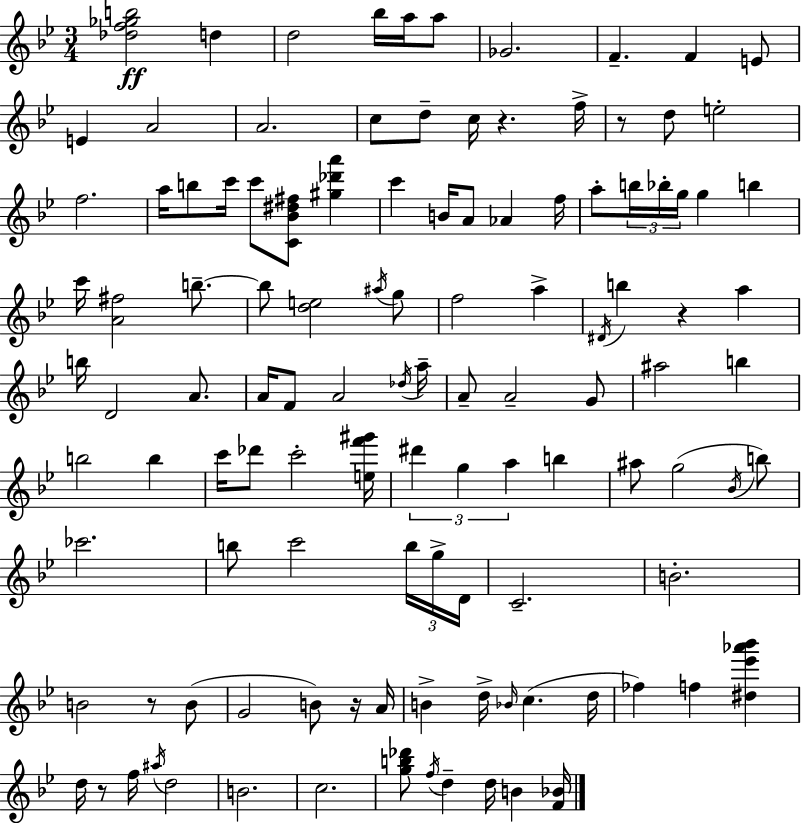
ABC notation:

X:1
T:
M:3/4
L:1/8
K:Gm
!ff![_df_g=b]4 =d2 | d4 b/2 a/2 a | _G6 | !tenuto!F3 F2 =E |
=E2 A4 | A6 | c !tenuto!d c/2 z3 !accent!f/2 | z d .=e4 |
f6 | a/2 =b c'/2 c' [C_B^d^f] [^g_d'a']2 | c'2 =B/2 A _A2 f/2 | .a (3=b/2 ._b/2 g/2 g2 =b2 |
c'/2 [A^f]4 !tenuto!=b3/2- | =b [d=e]4 {/^a/2} g | f4 !accent!a2 | {/^D/2} =b2 z2 a2 |
=b/2 D4 A3/2 | A/2 F A4 {/_d/2} !tenuto!a/2 | !tenuto!A !tenuto!A4 G | ^a4 =b2 |
=b4 =b2 | c'/2 _d' .c'4 [=ef'^g']/2 | (3^d'2 g2 a2 =b2 | ^a (g4 {/B/2} =b) |
_c'6 | =b c'4 (3=b/2 !accent!g/2 D/2 | !tenuto!C6 | .=B6 |
=B4 z (=B | G4 =B) z/2 A/2 | !accent!=B2 !accent!d/2 {_B/2} (c3 d/2 | _f2) =f2 [^de'_a'b']2 |
d/2 z f/2 {/^a/2} d4 | =B6 | c6 | [g=b_d'] {/f/2} !tenuto!=d2 =d/2 =B2 [F_B]/2 |]